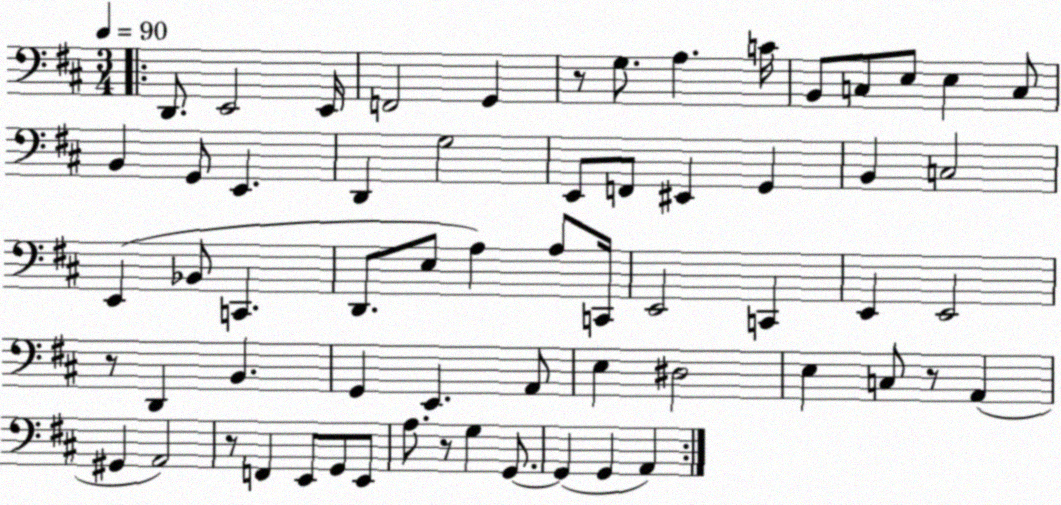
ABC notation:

X:1
T:
M:3/4
L:1/8
Q:1/4=90
K:D clef=bass
|: D,,3/2 E,,4 E,,/2 | =F,,4 G,,2 | z G,3/2 A,3 =C/2 | B,, =C, E, E,2 =C, |
B,,2 G,, E,,3 | D,,2 G,4 | E,, =F,, ^E,,2 G,,2 | B,,2 =C,4 |
(E,,2 _B,, =C,,3 | D,,3/2 E, A,2) A, =C,,/2 | E,,4 =C,,2 | E,,2 E,,4 |
z D,,2 B,,3 | G,,2 E,,3 A,, | E,2 ^D,4 | E,2 =C, z (A,,2 |
^G,,2 A,,4) | z =F,,2 E,, G,, E,, | A,3/2 z G,2 G,,3/2- | (G,,2 G,,2 A,,2) :|